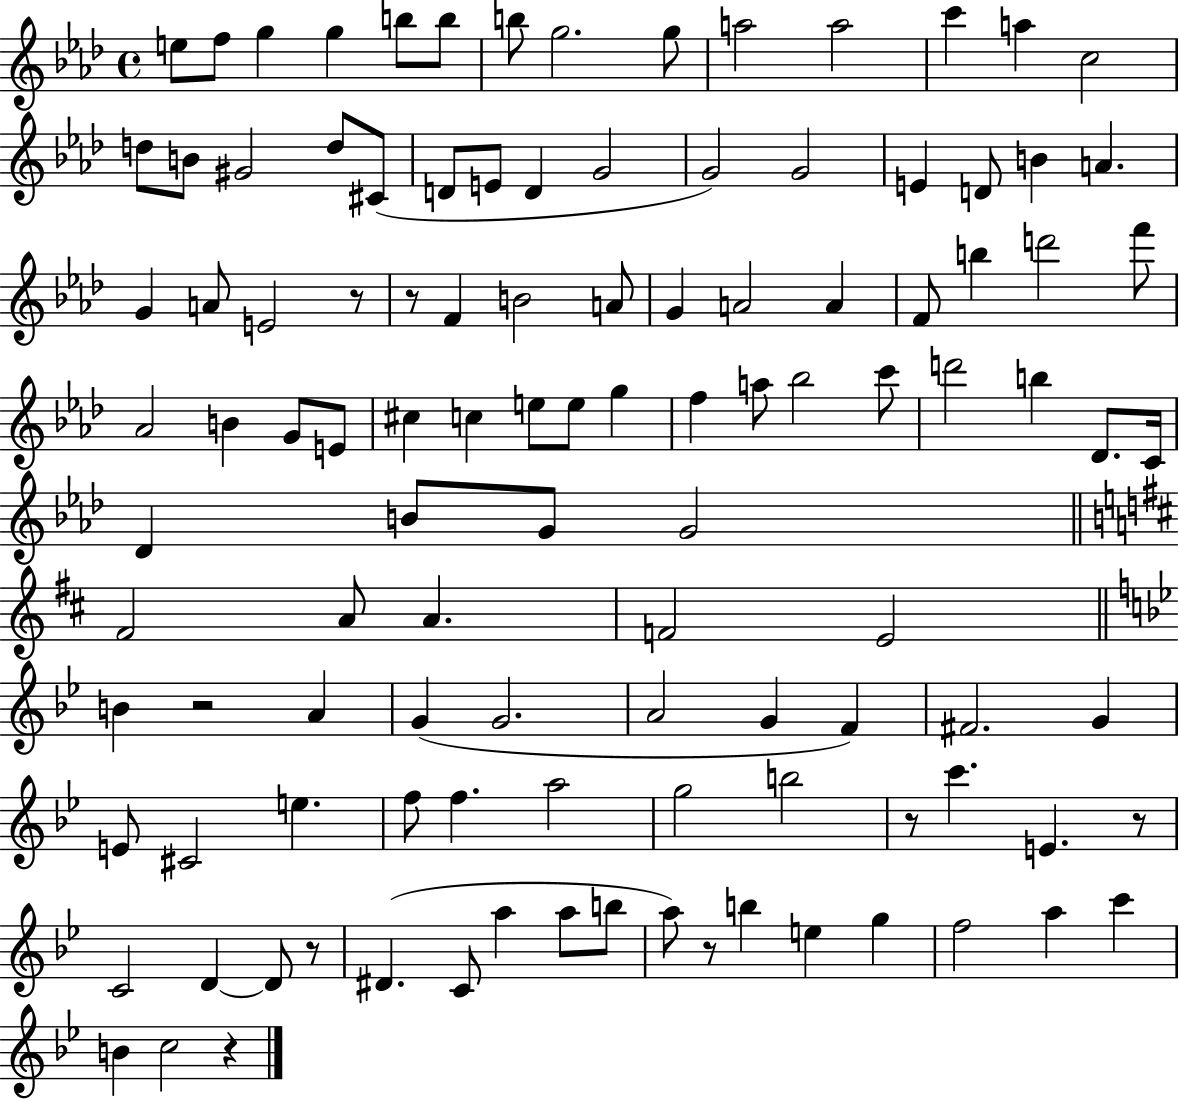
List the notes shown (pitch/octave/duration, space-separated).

E5/e F5/e G5/q G5/q B5/e B5/e B5/e G5/h. G5/e A5/h A5/h C6/q A5/q C5/h D5/e B4/e G#4/h D5/e C#4/e D4/e E4/e D4/q G4/h G4/h G4/h E4/q D4/e B4/q A4/q. G4/q A4/e E4/h R/e R/e F4/q B4/h A4/e G4/q A4/h A4/q F4/e B5/q D6/h F6/e Ab4/h B4/q G4/e E4/e C#5/q C5/q E5/e E5/e G5/q F5/q A5/e Bb5/h C6/e D6/h B5/q Db4/e. C4/s Db4/q B4/e G4/e G4/h F#4/h A4/e A4/q. F4/h E4/h B4/q R/h A4/q G4/q G4/h. A4/h G4/q F4/q F#4/h. G4/q E4/e C#4/h E5/q. F5/e F5/q. A5/h G5/h B5/h R/e C6/q. E4/q. R/e C4/h D4/q D4/e R/e D#4/q. C4/e A5/q A5/e B5/e A5/e R/e B5/q E5/q G5/q F5/h A5/q C6/q B4/q C5/h R/q